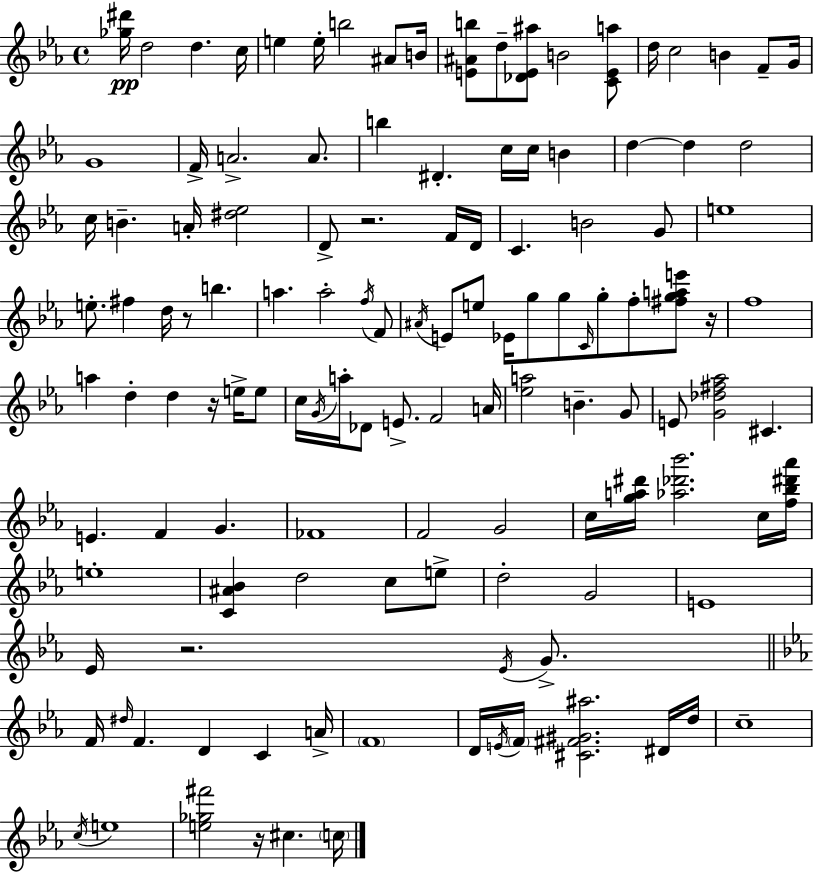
X:1
T:
M:C
L:1/8
K:Eb
!pp![_g^d']/2 =d4 =d3 c/2 | =e2 .=e/2 =b4 ^A =B/2 | [=E^A=b] !tenuto!d [_D=E^a] =B4 [C=E=a] | d/2 c4 =B2 !tenuto!F G/2 |
G8 | !accent!F/2 !accent!=A6 =A3/2 | =b2 .^D3 c/2 c/2 =B2 | d2- d2 d4 |
c/2 !tenuto!=B3 .=A/2 [^de]4 | !accent!D z6 F/2 D/2 | C3 =B4 G | =e8 |
.=e3/2 ^f2 d/2 z =b3 | =a3 .=a4 {/f/2} F | {/^A/2} =E =e _E/2 g g {C/2} .g .f [^fg=a=e'] z/2 | f8 |
=a2 .d2 d2 z/2 !accent!=e/2 =e | c/2 {/G/2} .=a/2 _D !accent!=E3/2 F4 =A/2 | [e=a]4 !tenuto!=B3 G | =E [G_d^fa]4 ^C3 |
=E3 F2 G3 | _F8 | F4 G4 | c/2 [g=a^d']/2 [_a_d'b']6 c/2 [fb^d'_a']/2 |
.=e8 | [C^AB]2 d4 c !accent!=e | .d4 G4 | =E8 |
E/2 z6 {/E/2} !accent!G3/2 ||
K:Cm
F/2 {^d/2} F3 =D2 C2 !accent!=A/2 | F8 | D/2 {/=E/2} F/2 [^C^F^G^a]6 ^D/2 =d/2 | !tenuto!c8 |
{/c/2} =e8 | [=e_g^f']4 z/2 ^c3 =c/2 |]